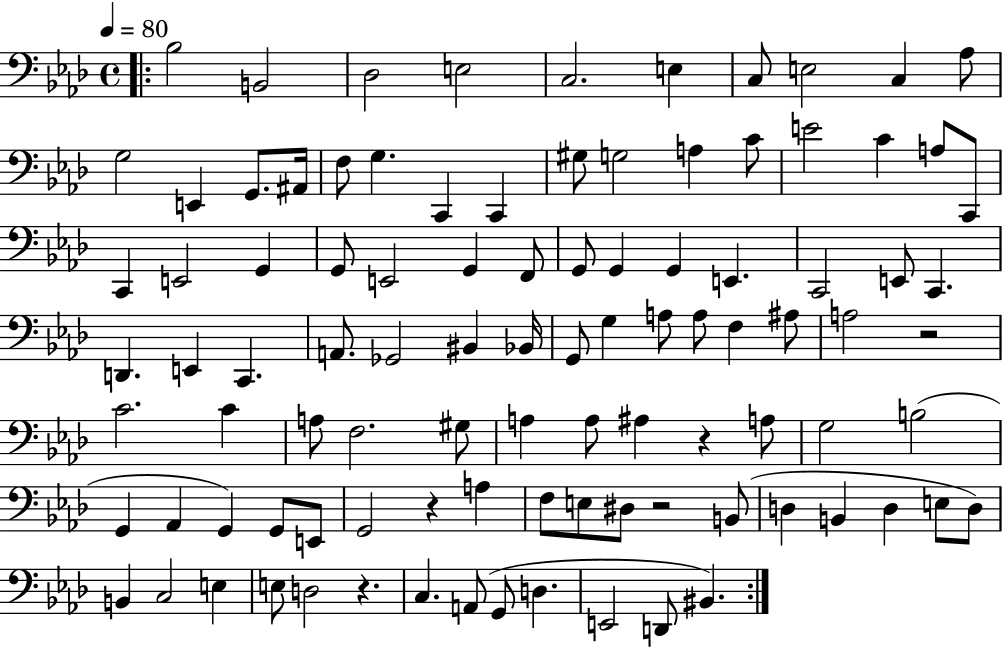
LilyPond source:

{
  \clef bass
  \time 4/4
  \defaultTimeSignature
  \key aes \major
  \tempo 4 = 80
  \repeat volta 2 { \bar ".|:" bes2 b,2 | des2 e2 | c2. e4 | c8 e2 c4 aes8 | \break g2 e,4 g,8. ais,16 | f8 g4. c,4 c,4 | gis8 g2 a4 c'8 | e'2 c'4 a8 c,8 | \break c,4 e,2 g,4 | g,8 e,2 g,4 f,8 | g,8 g,4 g,4 e,4. | c,2 e,8 c,4. | \break d,4. e,4 c,4. | a,8. ges,2 bis,4 bes,16 | g,8 g4 a8 a8 f4 ais8 | a2 r2 | \break c'2. c'4 | a8 f2. gis8 | a4 a8 ais4 r4 a8 | g2 b2( | \break g,4 aes,4 g,4) g,8 e,8 | g,2 r4 a4 | f8 e8 dis8 r2 b,8( | d4 b,4 d4 e8 d8) | \break b,4 c2 e4 | e8 d2 r4. | c4. a,8( g,8 d4. | e,2 d,8 bis,4.) | \break }
}